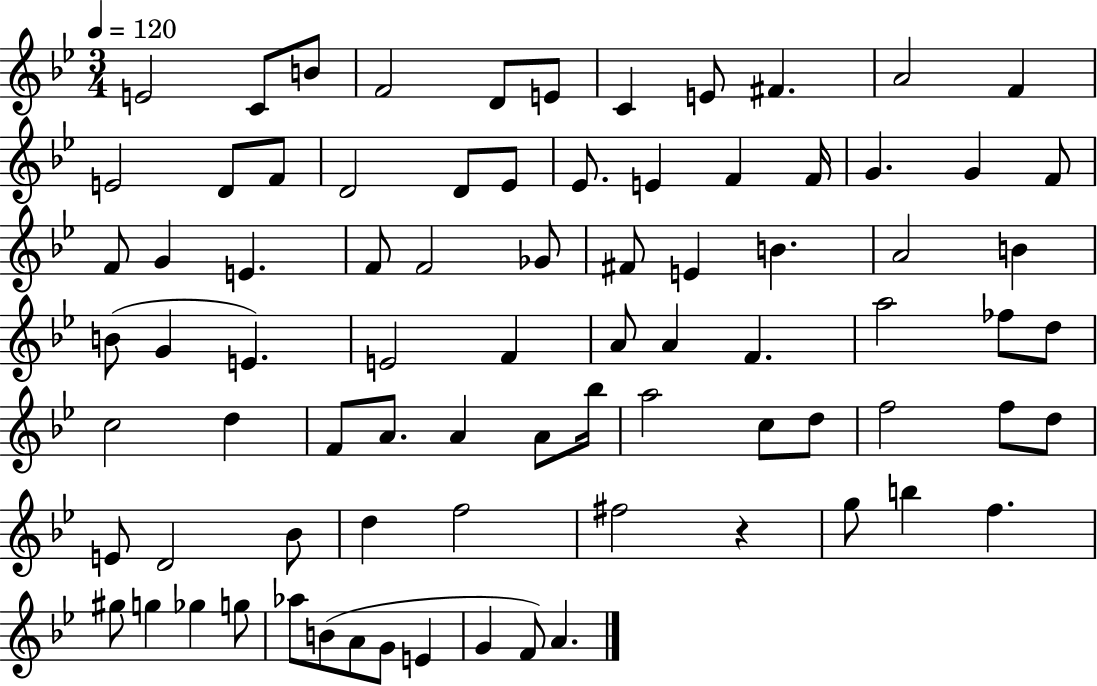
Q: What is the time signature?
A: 3/4